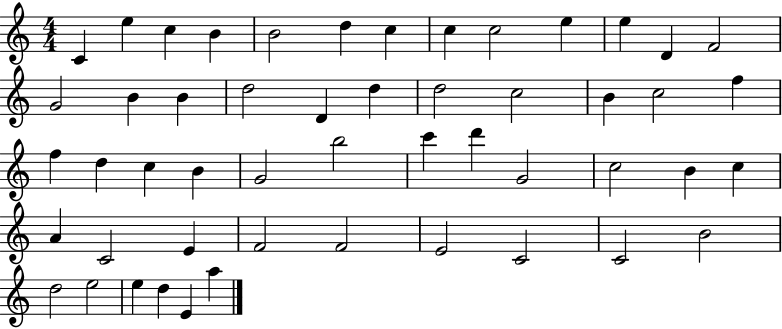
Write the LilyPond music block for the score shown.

{
  \clef treble
  \numericTimeSignature
  \time 4/4
  \key c \major
  c'4 e''4 c''4 b'4 | b'2 d''4 c''4 | c''4 c''2 e''4 | e''4 d'4 f'2 | \break g'2 b'4 b'4 | d''2 d'4 d''4 | d''2 c''2 | b'4 c''2 f''4 | \break f''4 d''4 c''4 b'4 | g'2 b''2 | c'''4 d'''4 g'2 | c''2 b'4 c''4 | \break a'4 c'2 e'4 | f'2 f'2 | e'2 c'2 | c'2 b'2 | \break d''2 e''2 | e''4 d''4 e'4 a''4 | \bar "|."
}